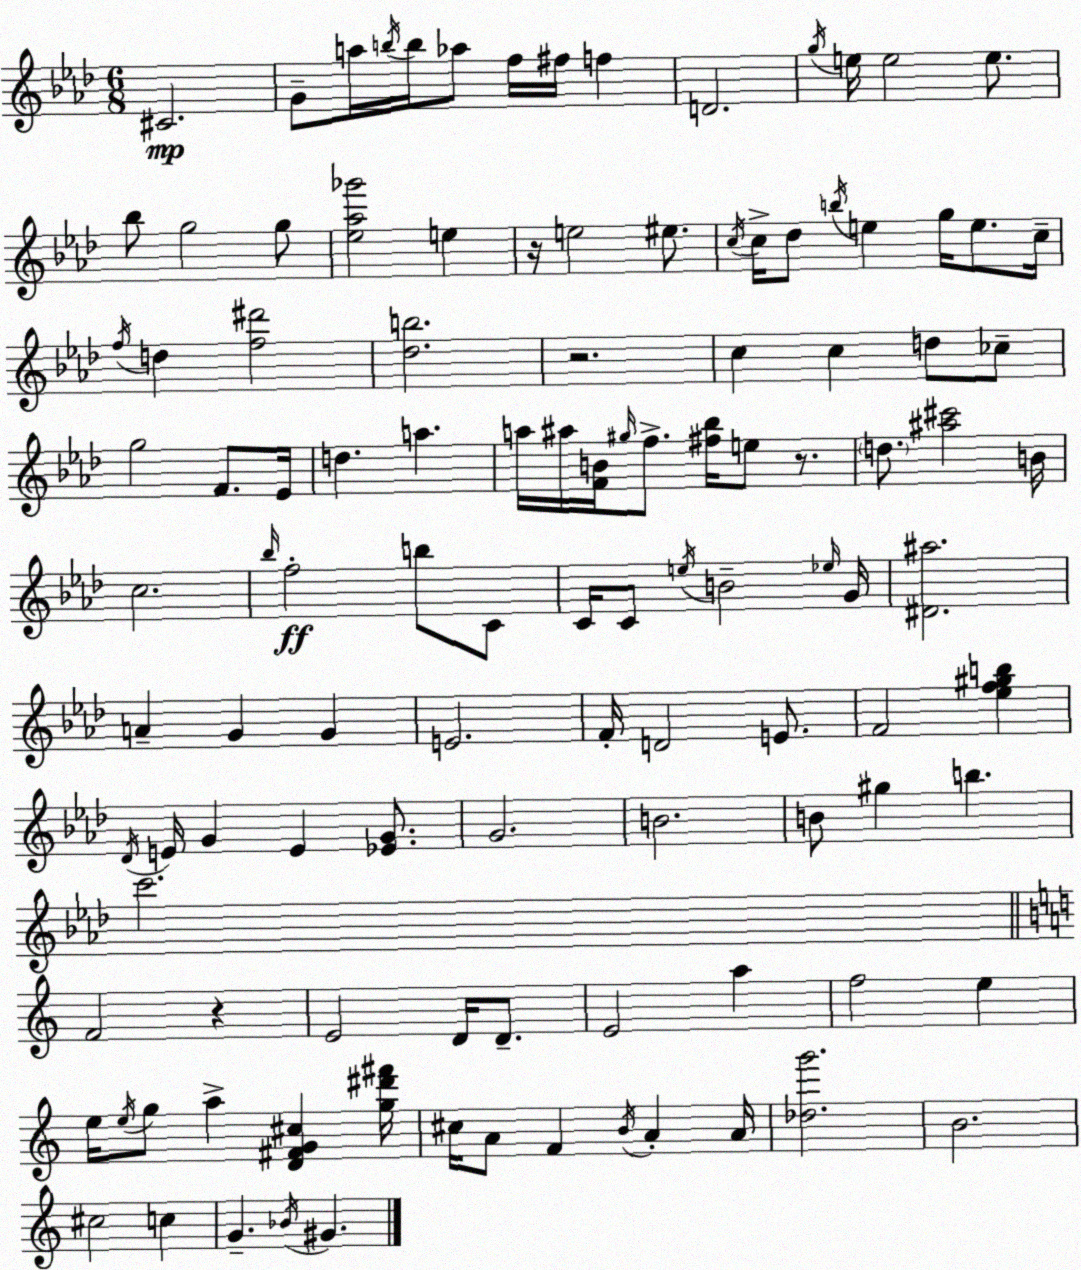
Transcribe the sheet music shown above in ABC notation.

X:1
T:
M:6/8
L:1/8
K:Fm
!mp!^C6 | !tenuto!G =a/2 {/=b/2} =b/2 _a f/2 ^f/2 =f2 | =D6 | {/g/2} =e/2 =e4 =e3/2 |
b g4 g | [ea_g']4 =e2 | z/2 =e4 ^e3/2 | {/c/2} !accent!c/2 d {/=b/2} =e2 g/2 =e3/2 !tenuto!c/2 |
{/f/2} =d2 [f^d']4 | [d=b]6 | z6 | c2 c2 =d !tenuto!_c |
g4 F3/2 E/2 | =d3 =a3 | =a/2 ^a/2 [F=B]/2 {^g/2} !accent!f3/2 [^f_b]/2 =e z3/2 | =d3/2 [^a^c']4 =B/2 |
c6 | {b/2} !ff!.f4 =b C | C/2 C {/=e/2} !tenuto!=B4 {_e/2} G/2 | [^D^a]6 |
!tenuto!=A2 G2 G2 | =E6 | .F/2 =D4 =E3/2 | F4 [ef^g=b]2 |
{/D/2} =E/2 G2 =E2 [_EG]3/2 | G6 | =B6 | =B ^g2 =b3 |
c'6 ||
K:C
F4 z2 | E4 D/2 !tenuto!D3/2 | E4 a2 | f4 e2 |
e/2 {/e/2} g !accent!a2 [D^FG^c]2 [g^d'^f']/2 | ^c/2 A F2 {/B/2} .A2 A/2 | [_dg']6 | B6 |
^c4 =c2 | !tenuto!G3 {/_B/2} ^G3 |]